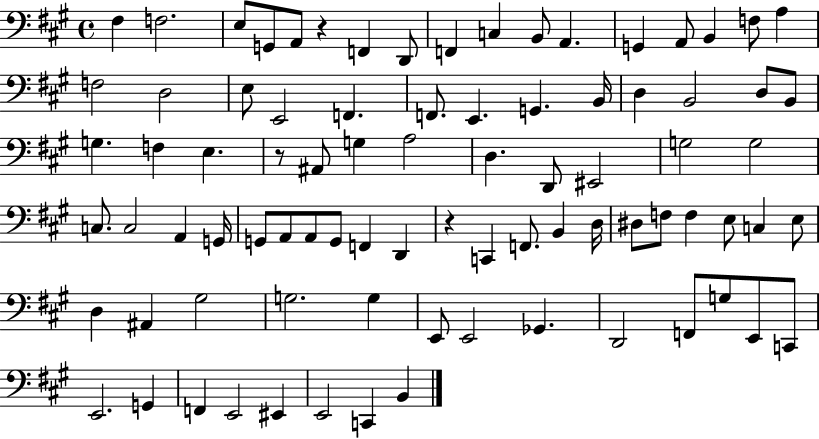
{
  \clef bass
  \time 4/4
  \defaultTimeSignature
  \key a \major
  fis4 f2. | e8 g,8 a,8 r4 f,4 d,8 | f,4 c4 b,8 a,4. | g,4 a,8 b,4 f8 a4 | \break f2 d2 | e8 e,2 f,4. | f,8. e,4. g,4. b,16 | d4 b,2 d8 b,8 | \break g4. f4 e4. | r8 ais,8 g4 a2 | d4. d,8 eis,2 | g2 g2 | \break c8. c2 a,4 g,16 | g,8 a,8 a,8 g,8 f,4 d,4 | r4 c,4 f,8. b,4 d16 | dis8 f8 f4 e8 c4 e8 | \break d4 ais,4 gis2 | g2. g4 | e,8 e,2 ges,4. | d,2 f,8 g8 e,8 c,8 | \break e,2. g,4 | f,4 e,2 eis,4 | e,2 c,4 b,4 | \bar "|."
}